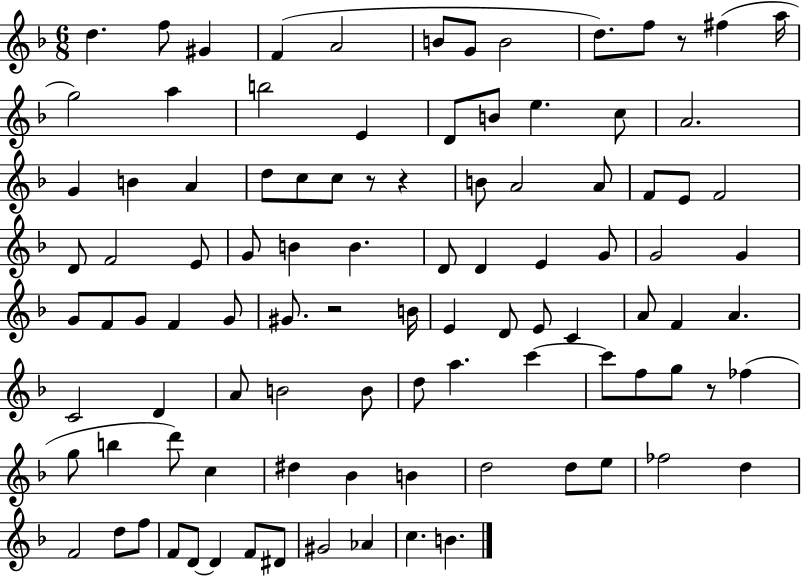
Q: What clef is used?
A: treble